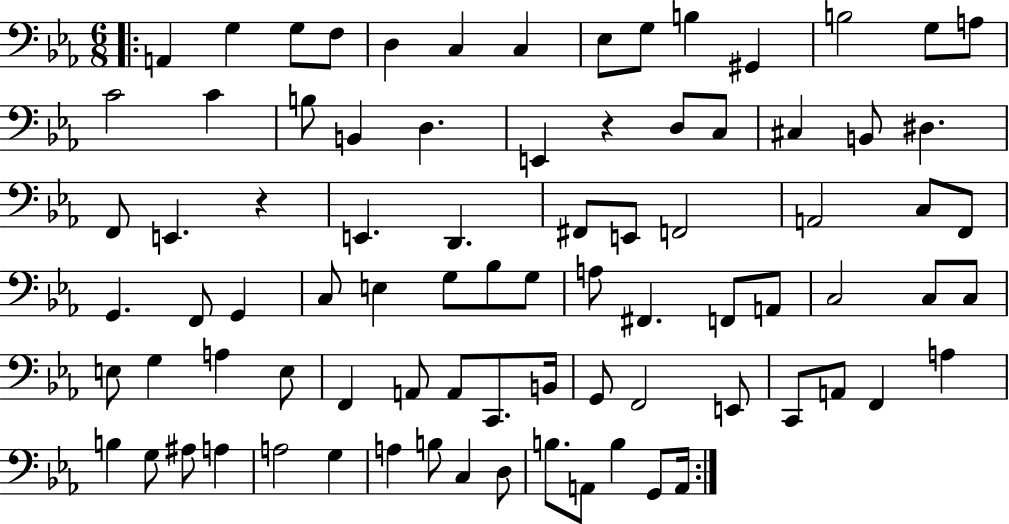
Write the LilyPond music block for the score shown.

{
  \clef bass
  \numericTimeSignature
  \time 6/8
  \key ees \major
  \repeat volta 2 { \bar ".|:" a,4 g4 g8 f8 | d4 c4 c4 | ees8 g8 b4 gis,4 | b2 g8 a8 | \break c'2 c'4 | b8 b,4 d4. | e,4 r4 d8 c8 | cis4 b,8 dis4. | \break f,8 e,4. r4 | e,4. d,4. | fis,8 e,8 f,2 | a,2 c8 f,8 | \break g,4. f,8 g,4 | c8 e4 g8 bes8 g8 | a8 fis,4. f,8 a,8 | c2 c8 c8 | \break e8 g4 a4 e8 | f,4 a,8 a,8 c,8. b,16 | g,8 f,2 e,8 | c,8 a,8 f,4 a4 | \break b4 g8 ais8 a4 | a2 g4 | a4 b8 c4 d8 | b8. a,8 b4 g,8 a,16 | \break }
}